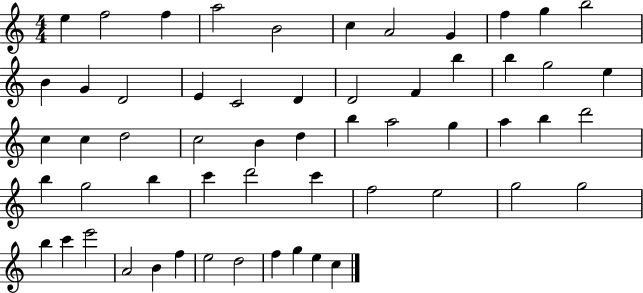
X:1
T:
M:4/4
L:1/8
K:C
e2 f4 f2 | a4 B4 | c2 A4 G2 | f2 g2 b4 |
B2 G2 D4 | E2 C4 D2 | D4 F2 b2 | b2 g4 e2 |
c2 c2 d4 | c4 B2 d2 | b2 a4 g2 | a2 b2 d'4 |
b2 g4 b2 | c'2 d'4 c'2 | f4 e4 | g4 g4 |
b2 c'2 e'4 | A4 B2 f2 | e4 d4 | f2 g2 e2 c2 |]